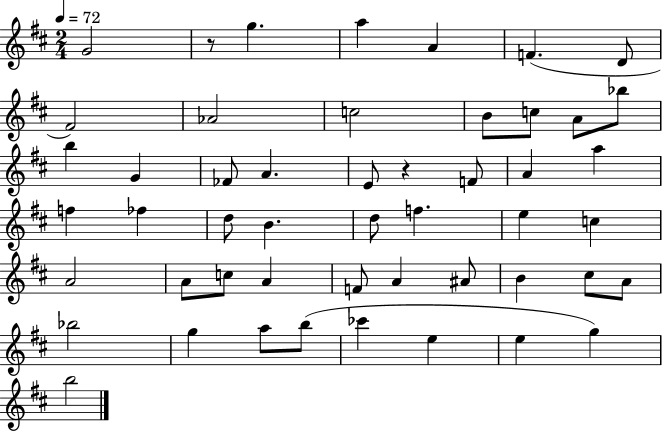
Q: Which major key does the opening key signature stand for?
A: D major